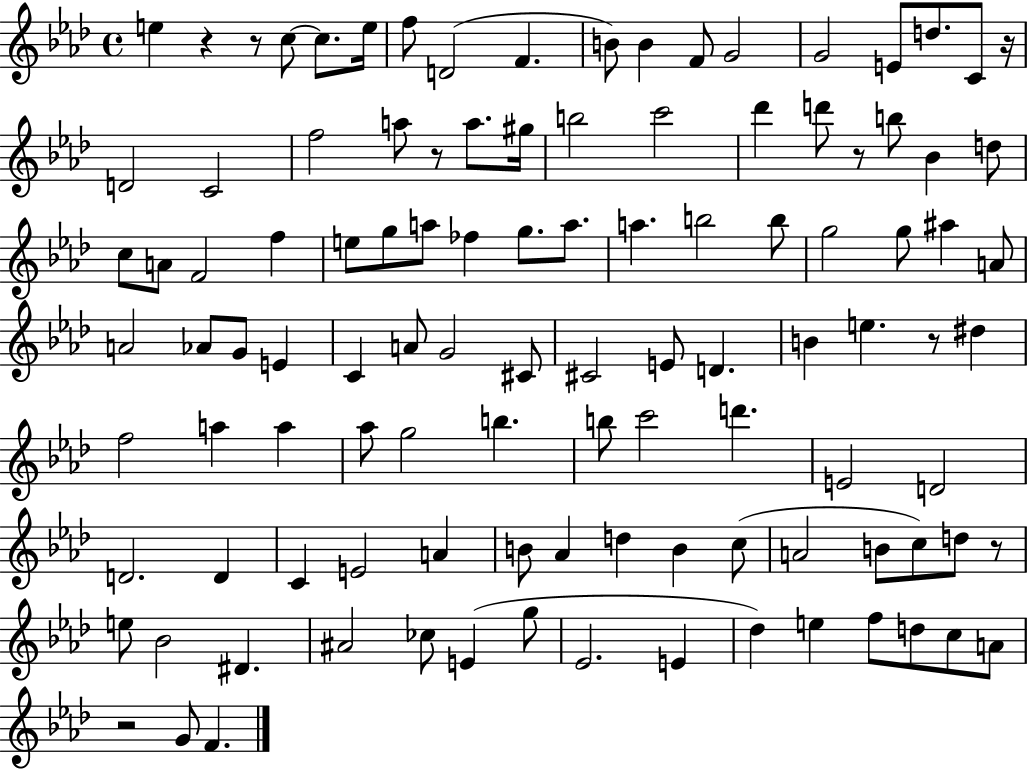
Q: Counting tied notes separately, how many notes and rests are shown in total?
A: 109